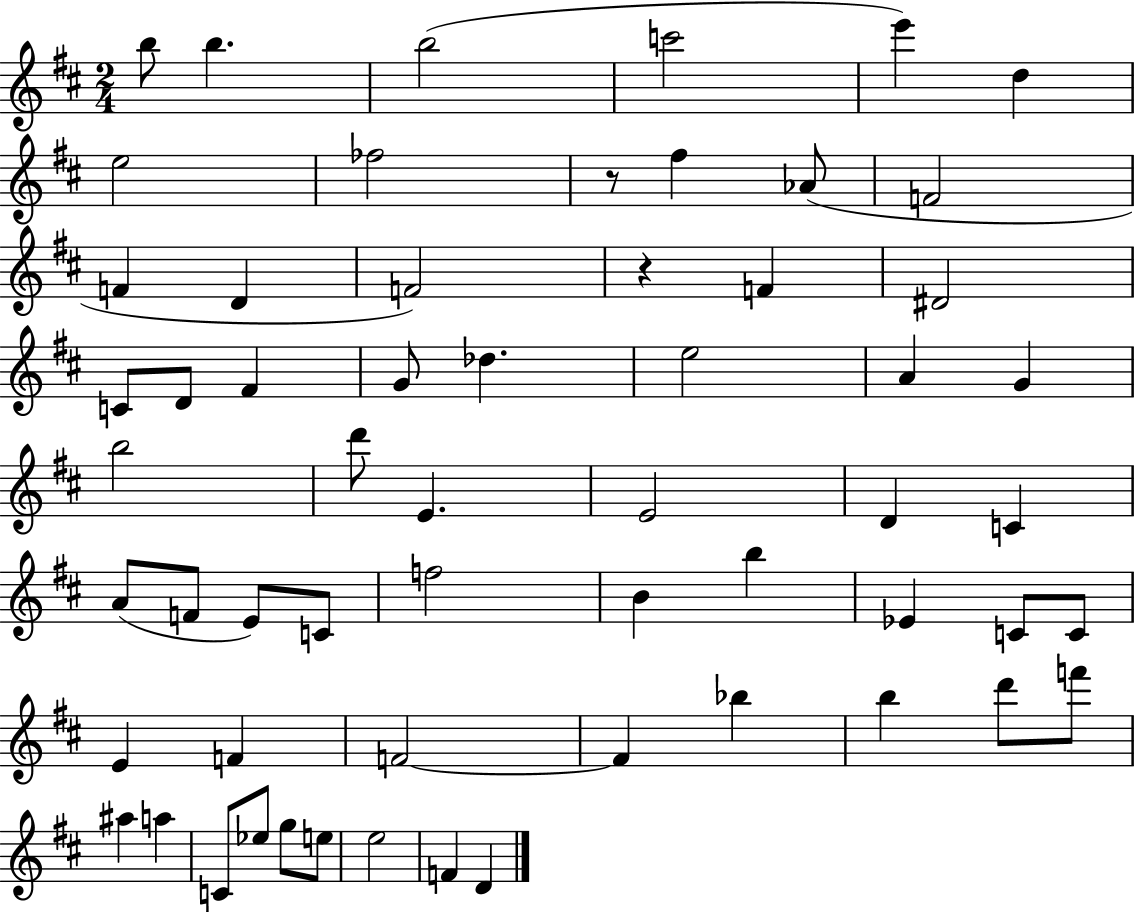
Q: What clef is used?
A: treble